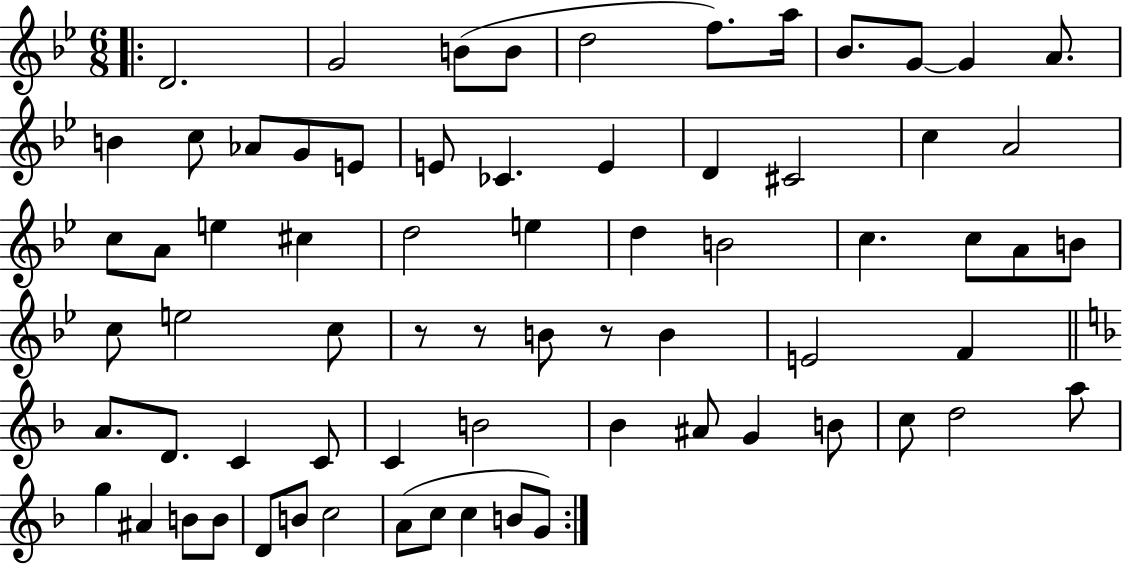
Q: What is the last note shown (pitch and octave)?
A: G4